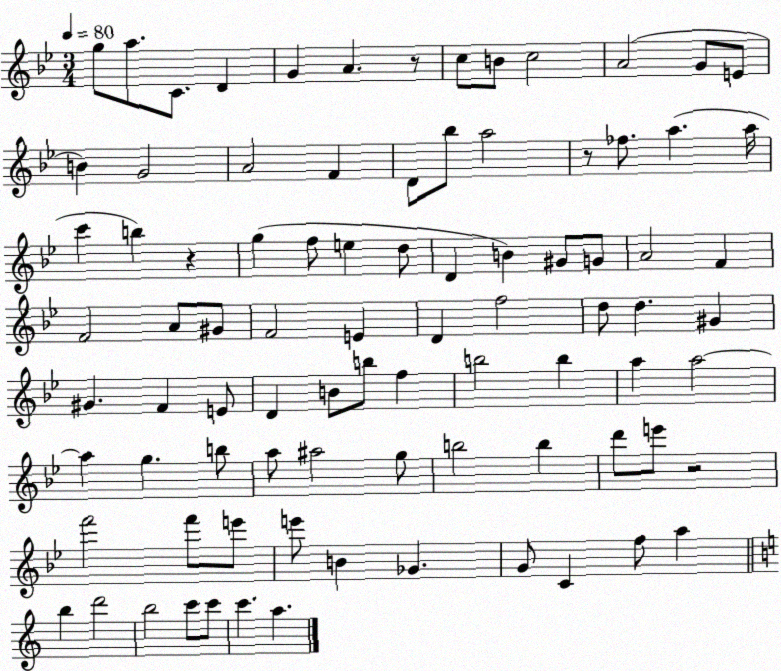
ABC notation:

X:1
T:
M:3/4
L:1/8
Q:1/4=80
K:Bb
g a3/2 C3/2 D2 | G2 A3 z | c =B c4 | (A4 G =E |
=B2) G4 | A4 F2 | D b a4 | z _f3/2 (a3 a/2 |
c'2 =b2) z2 | (g2 f =e2 d | D2 =B2) ^G =G | A4 F2 |
F4 A ^G | F4 =E2 | D2 f4 | d d3 ^G2 |
^G3 F2 =E | D2 =B =b f2 | =b4 =b2 | a2 a4- |
a2 g3 =b | a ^a4 g | =b4 =b2 | d' =e' z4 |
f'4 f' =e' | =e' =B2 _G3 | G C2 f a2 ||
K:C
b2 d'4 | b4 c' c' | c'3 a3 |]